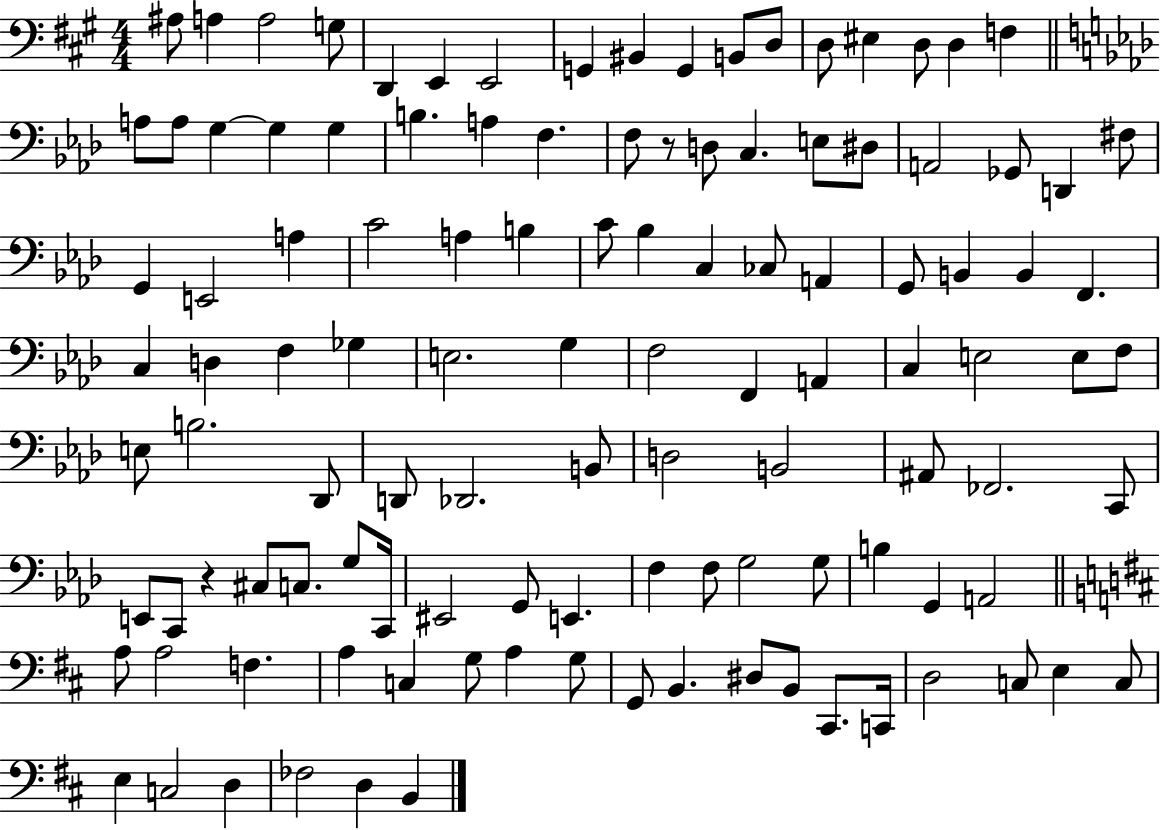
{
  \clef bass
  \numericTimeSignature
  \time 4/4
  \key a \major
  ais8 a4 a2 g8 | d,4 e,4 e,2 | g,4 bis,4 g,4 b,8 d8 | d8 eis4 d8 d4 f4 | \break \bar "||" \break \key aes \major a8 a8 g4~ g4 g4 | b4. a4 f4. | f8 r8 d8 c4. e8 dis8 | a,2 ges,8 d,4 fis8 | \break g,4 e,2 a4 | c'2 a4 b4 | c'8 bes4 c4 ces8 a,4 | g,8 b,4 b,4 f,4. | \break c4 d4 f4 ges4 | e2. g4 | f2 f,4 a,4 | c4 e2 e8 f8 | \break e8 b2. des,8 | d,8 des,2. b,8 | d2 b,2 | ais,8 fes,2. c,8 | \break e,8 c,8 r4 cis8 c8. g8 c,16 | eis,2 g,8 e,4. | f4 f8 g2 g8 | b4 g,4 a,2 | \break \bar "||" \break \key b \minor a8 a2 f4. | a4 c4 g8 a4 g8 | g,8 b,4. dis8 b,8 cis,8. c,16 | d2 c8 e4 c8 | \break e4 c2 d4 | fes2 d4 b,4 | \bar "|."
}